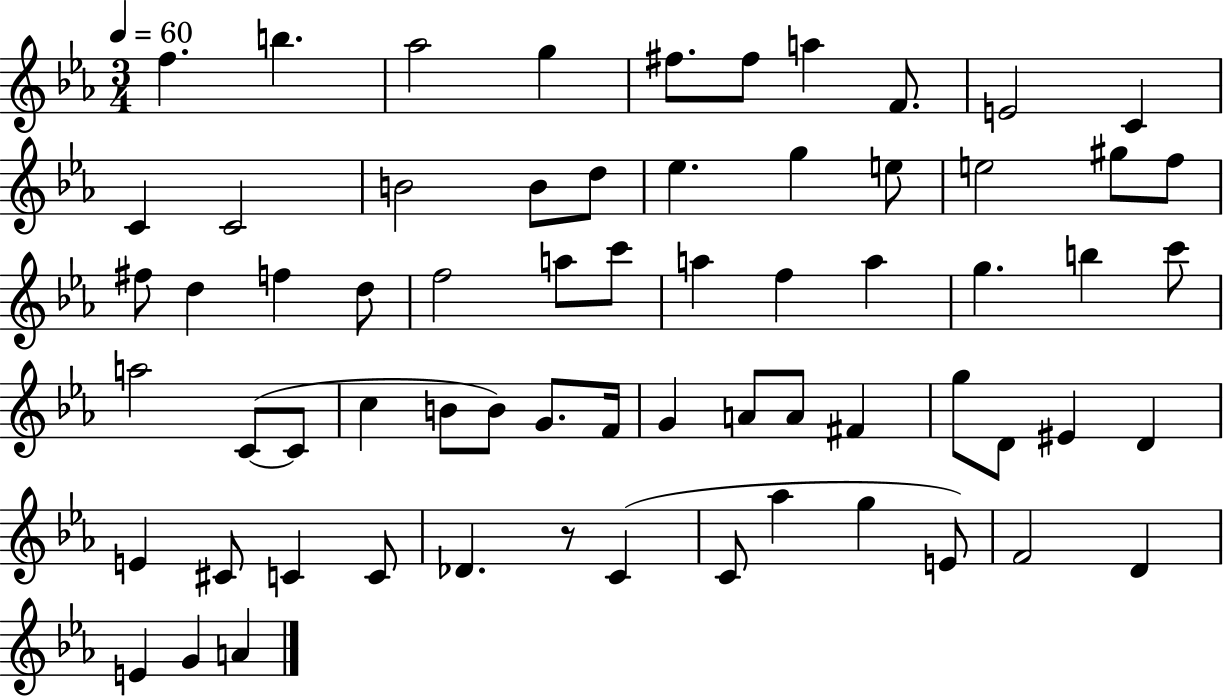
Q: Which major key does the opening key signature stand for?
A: Eb major